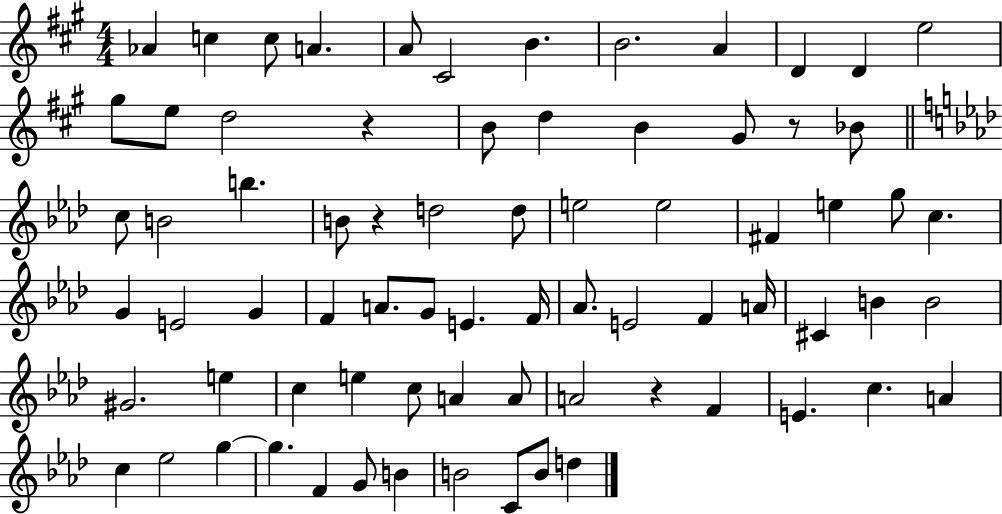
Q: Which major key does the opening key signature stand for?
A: A major